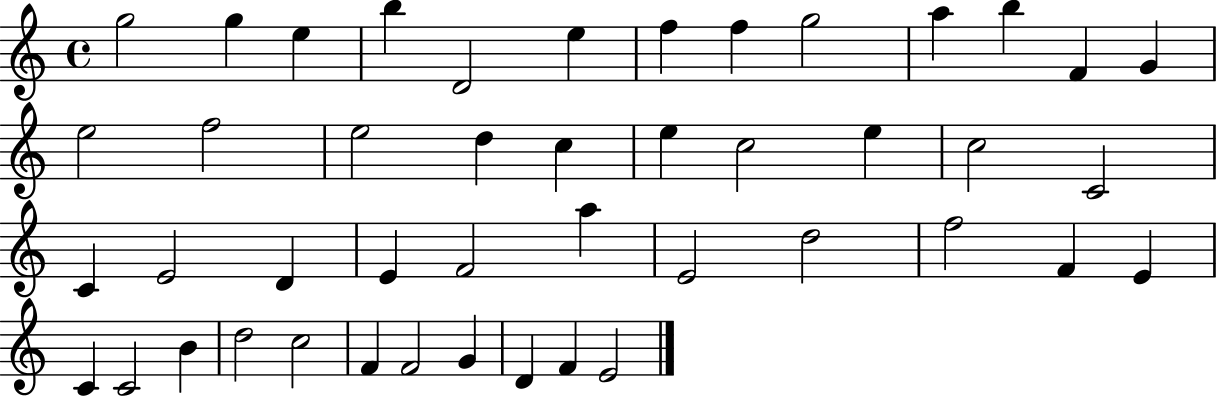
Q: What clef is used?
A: treble